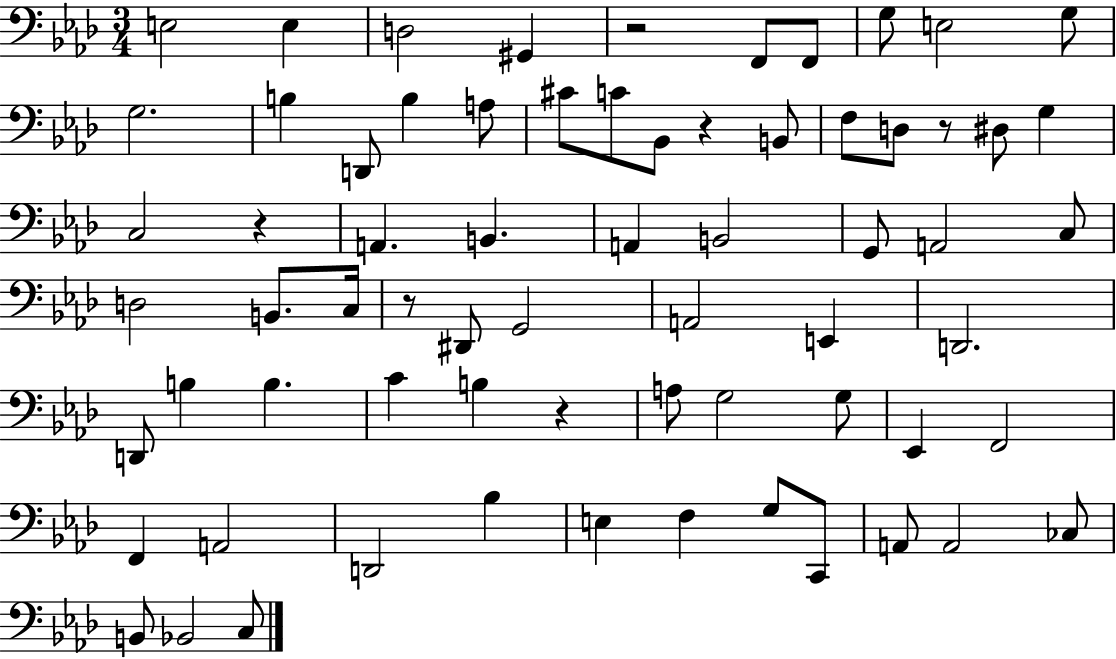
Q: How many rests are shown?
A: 6